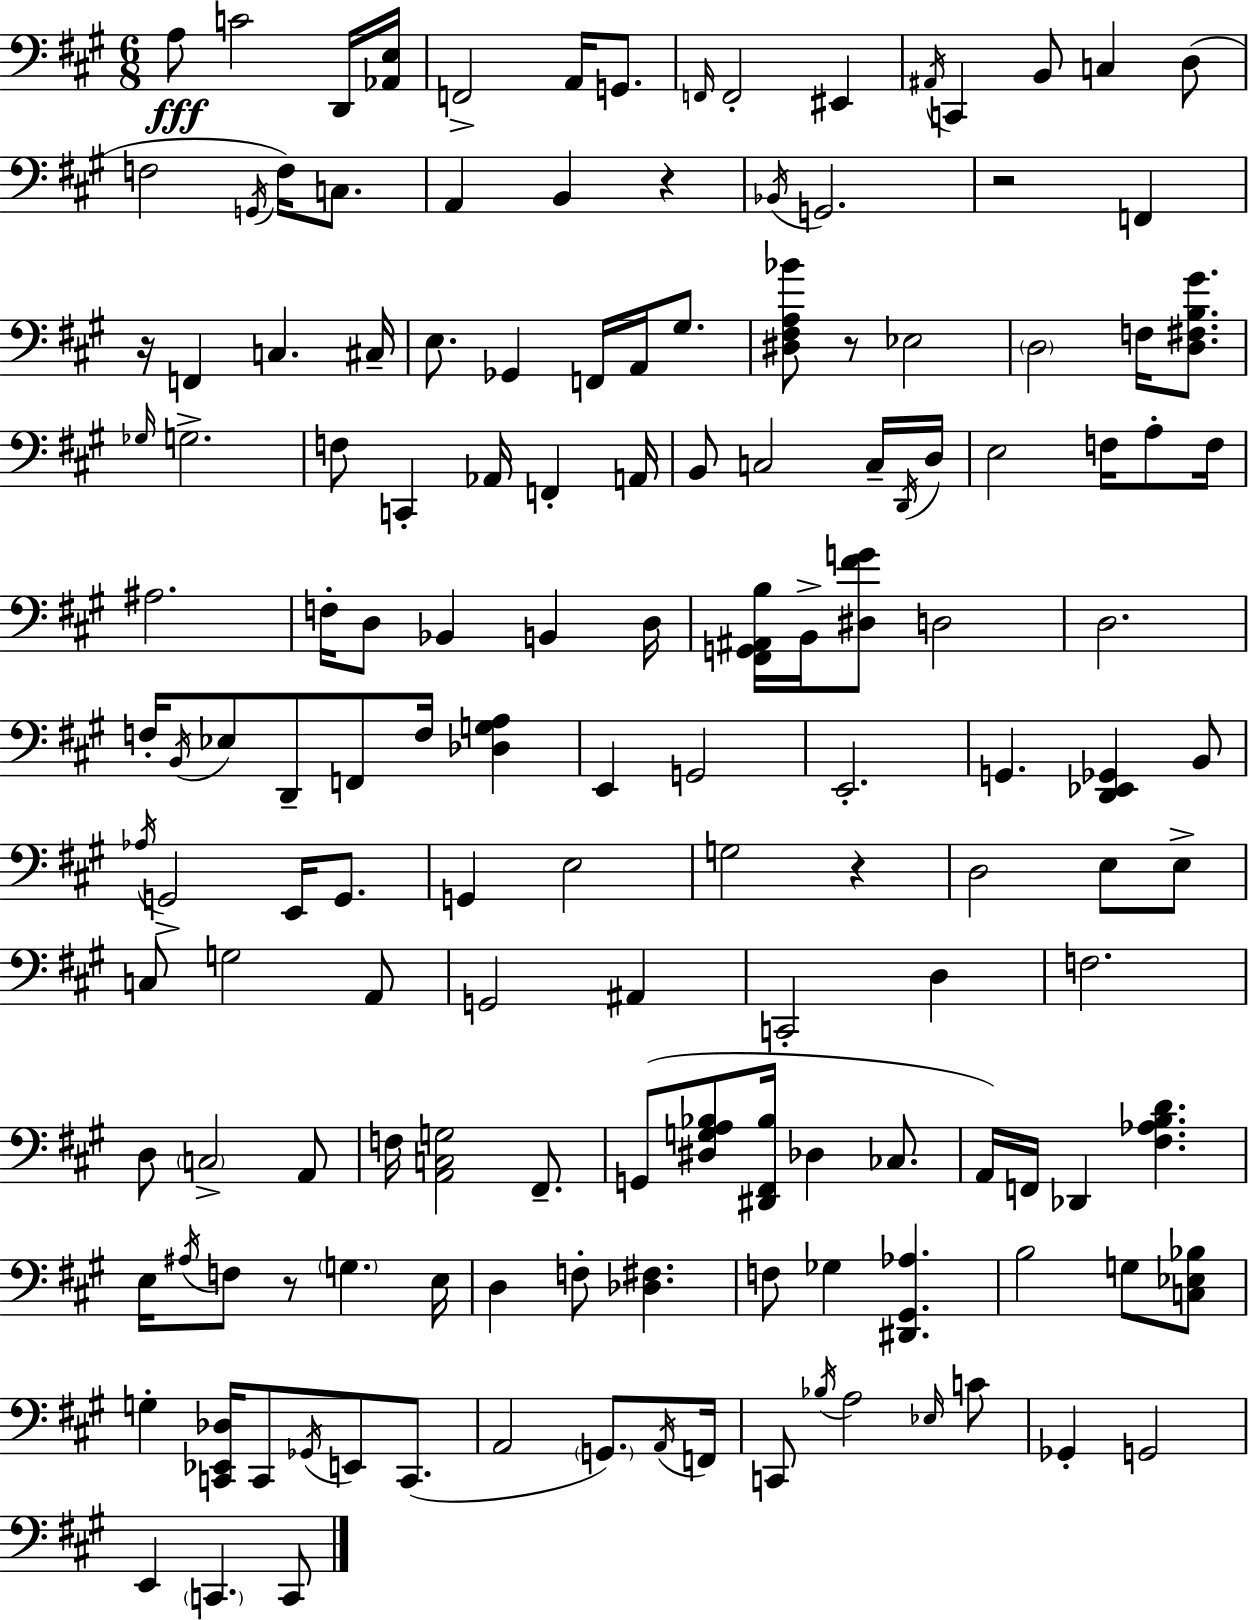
A3/e C4/h D2/s [Ab2,E3]/s F2/h A2/s G2/e. {F2/s} F2/h E#2/q {A#2/s} C2/q B2/e C3/q D3/e F3/h {G2/s} F3/s C3/e. A2/q B2/q R/q {Bb2/s} G2/h. R/h F2/q R/s F2/q C3/q. C#3/s E3/e. Gb2/q F2/s A2/s G#3/e. [D#3,F#3,A3,Bb4]/e R/e Eb3/h D3/h F3/s [D3,F#3,B3,G#4]/e. {Gb3/s} G3/h. F3/e C2/q Ab2/s F2/q A2/s B2/e C3/h C3/s {D2/s} D3/s E3/h F3/s A3/e F3/s A#3/h. F3/s D3/e Bb2/q B2/q D3/s [F#2,G2,A#2,B3]/s B2/s [D#3,F#4,G4]/e D3/h D3/h. F3/s {B2/s} Eb3/e D2/e F2/e F3/s [Db3,G3,A3]/q E2/q G2/h E2/h. G2/q. [D2,Eb2,Gb2]/q B2/e {Ab3/s} G2/h E2/s G2/e. G2/q E3/h G3/h R/q D3/h E3/e E3/e C3/e G3/h A2/e G2/h A#2/q C2/h D3/q F3/h. D3/e C3/h A2/e F3/s [A2,C3,G3]/h F#2/e. G2/e [D#3,G3,A3,Bb3]/e [D#2,F#2,Bb3]/s Db3/q Cb3/e. A2/s F2/s Db2/q [F#3,Ab3,B3,D4]/q. E3/s {A#3/s} F3/e R/e G3/q. E3/s D3/q F3/e [Db3,F#3]/q. F3/e Gb3/q [D#2,G#2,Ab3]/q. B3/h G3/e [C3,Eb3,Bb3]/e G3/q [C2,Eb2,Db3]/s C2/e {Gb2/s} E2/e C2/e. A2/h G2/e. {A2/s} F2/s C2/e {Bb3/s} A3/h {Eb3/s} C4/e Gb2/q G2/h E2/q C2/q. C2/e